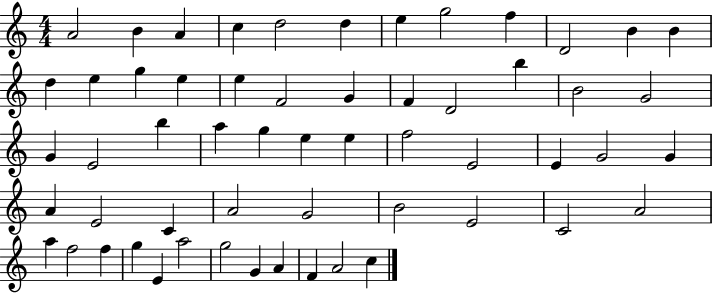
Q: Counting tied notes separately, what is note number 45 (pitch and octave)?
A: A4